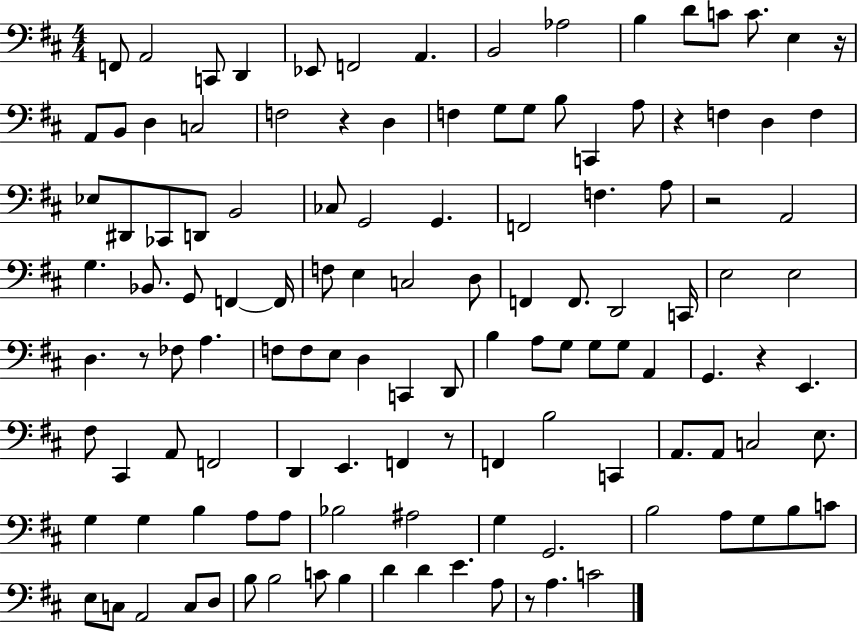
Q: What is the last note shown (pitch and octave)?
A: C4